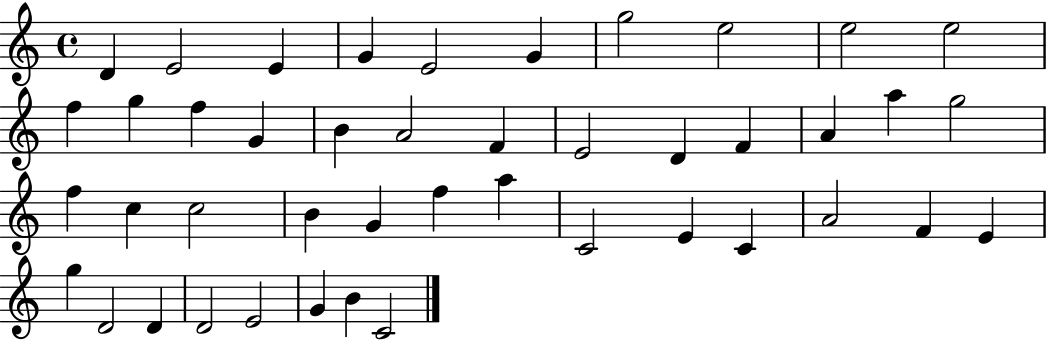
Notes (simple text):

D4/q E4/h E4/q G4/q E4/h G4/q G5/h E5/h E5/h E5/h F5/q G5/q F5/q G4/q B4/q A4/h F4/q E4/h D4/q F4/q A4/q A5/q G5/h F5/q C5/q C5/h B4/q G4/q F5/q A5/q C4/h E4/q C4/q A4/h F4/q E4/q G5/q D4/h D4/q D4/h E4/h G4/q B4/q C4/h